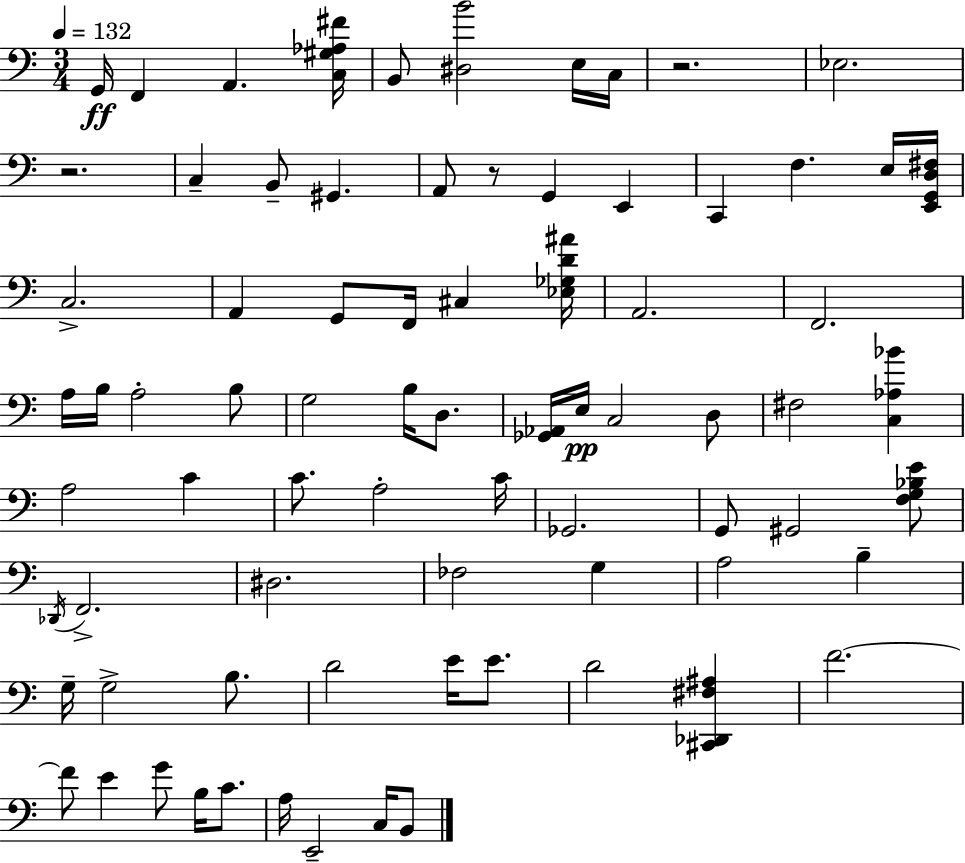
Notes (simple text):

G2/s F2/q A2/q. [C3,G#3,Ab3,F#4]/s B2/e [D#3,B4]/h E3/s C3/s R/h. Eb3/h. R/h. C3/q B2/e G#2/q. A2/e R/e G2/q E2/q C2/q F3/q. E3/s [E2,G2,D3,F#3]/s C3/h. A2/q G2/e F2/s C#3/q [Eb3,Gb3,D4,A#4]/s A2/h. F2/h. A3/s B3/s A3/h B3/e G3/h B3/s D3/e. [Gb2,Ab2]/s E3/s C3/h D3/e F#3/h [C3,Ab3,Bb4]/q A3/h C4/q C4/e. A3/h C4/s Gb2/h. G2/e G#2/h [F3,G3,Bb3,E4]/e {Db2/s} F2/h. D#3/h. Fb3/h G3/q A3/h B3/q G3/s G3/h B3/e. D4/h E4/s E4/e. D4/h [C#2,Db2,F#3,A#3]/q F4/h. F4/e E4/q G4/e B3/s C4/e. A3/s E2/h C3/s B2/e